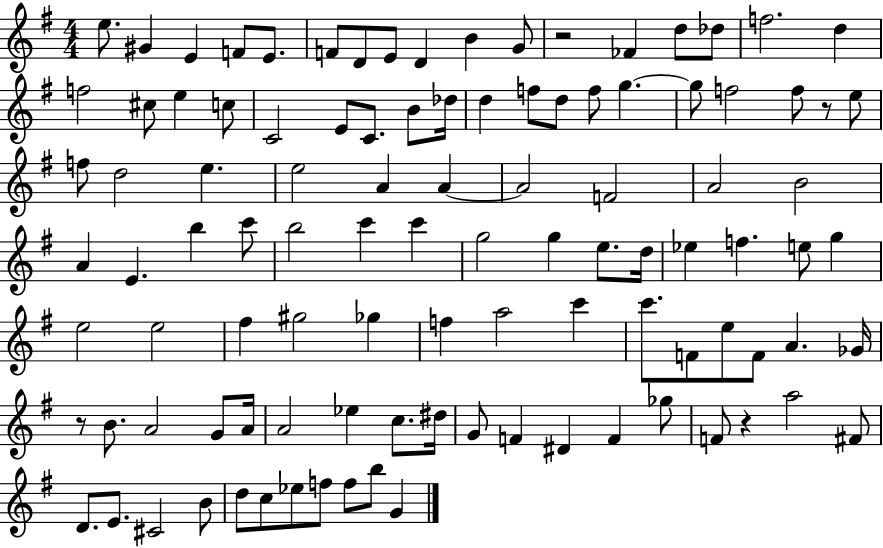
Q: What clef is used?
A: treble